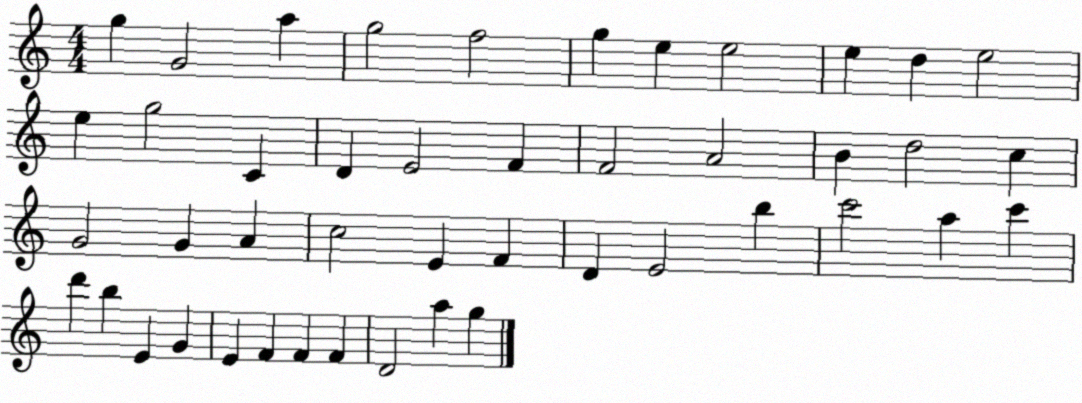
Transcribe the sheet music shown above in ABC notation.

X:1
T:
M:4/4
L:1/8
K:C
g2 G4 a2 | g4 f4 | g2 e2 e4 | e2 d2 e4 |
e2 g4 C2 | D2 E4 F2 | F4 A4 | B2 d4 c2 |
G4 G2 A2 | c4 E2 F2 | D2 E4 b2 | c'4 a2 c'2 |
d'2 b2 E2 G2 | E2 F2 F2 F2 | D4 a2 g2 |]